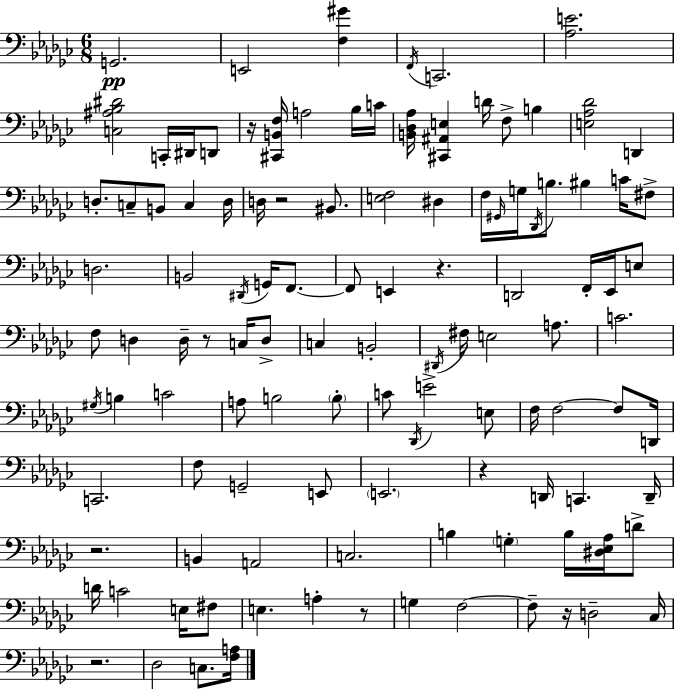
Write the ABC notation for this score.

X:1
T:
M:6/8
L:1/8
K:Ebm clef=bass
!pp!=G,,6 | =E,,4 [F,^G]2 | {/F,,/2} =C,,6 | [A,=E]6 |
[=C,^A,B,^D]4 .=C,,/2 ^D,,/2 =D,, | z/2 [^C,,=B,,F,]/2 =A,4 _B,/2 =C/2 | [=B,,D,A,]/2 [^C,,^A,,=E,]2 =D/2 !accent!F, =B,2 | [=E,A,D]4 =D,,2 |
.=D,3/2 !tenuto!=C, =B,, =C,2 =D,/2 | =D,/2 z4 ^B,,3/2 | [=E,F,]4 ^D,2 | F,/2 {^G,,/2} =G,/2 {/D,,/2} =B,3/2 ^B,2 =C/2 !accent!^F, |
=D,6 | =B,,4 {/^D,,/2} =G,,/2 F,,3/2- | F,, =E,,2 z3 | =D,,4 .F,,/2 E,,/2 =E, |
F, =D,2 !tenuto!=D,/2 z =C,/2 !accent!=D, | =C,2 .=B,,4 | {/^D,,/2} ^F,/2 =E,4 =A,3/2 | =C6 |
{/^G,/2} =B,2 =C4 | =A, =B,4 .=B, | =C {/D,,/2} !accent!=E4 =E, | F,/2 F,4- F, =D,,/2 |
=C,,6 | F, !tenuto!=G,,4 =E,, | =E,,6 | z2 =D,,/2 =C,,3 !tenuto!=D,,/2 |
z6 | =B,,2 =A,,4 | =C,6 | =B,2 .=G,2 =B,/2 [^D,E,A,]/2 !accent!=D |
=D/2 =C4 =E,/2 ^F, | =E,3 .=A,2 z | =G,2 F,4- | !tenuto!F, z/2 !tenuto!=D,4 C,/2 |
z6 | D,4 =C,3/2 [F,=A,]/2 |]